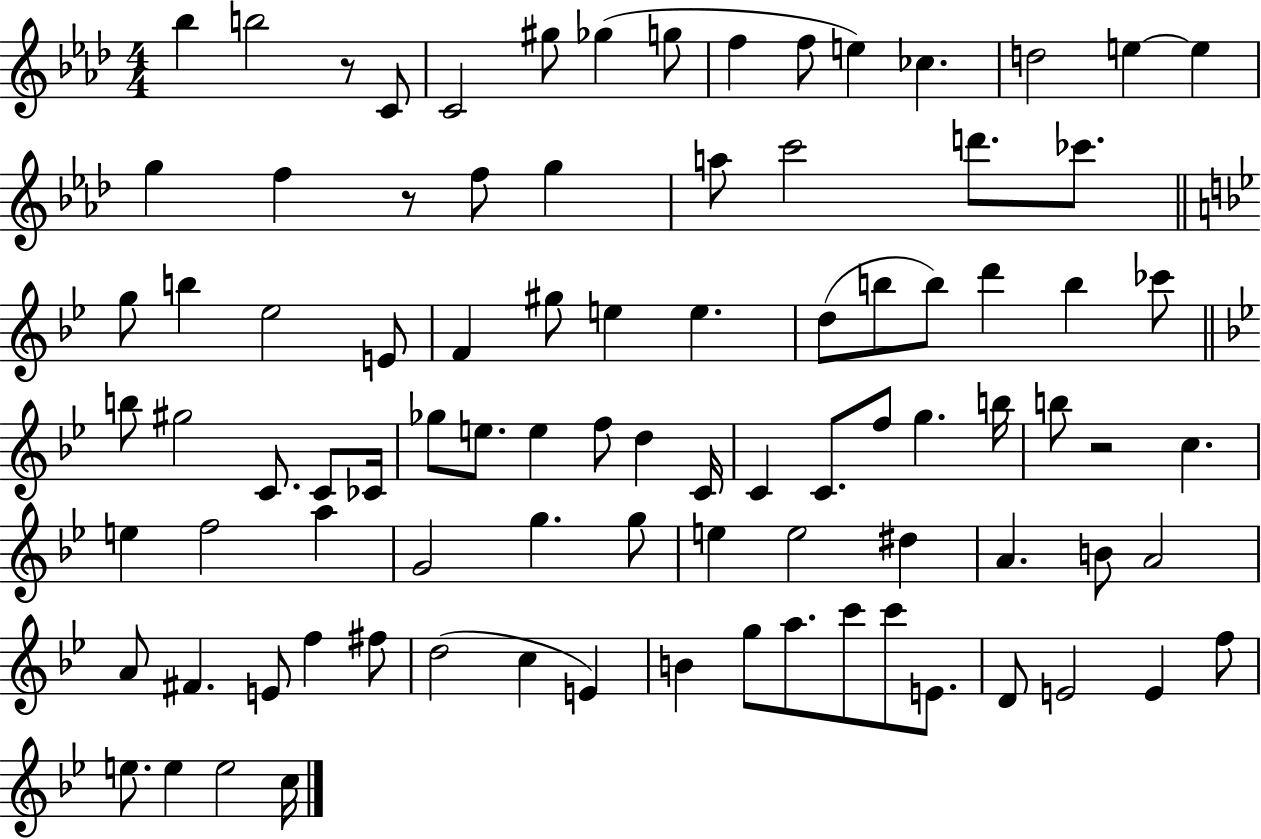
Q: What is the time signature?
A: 4/4